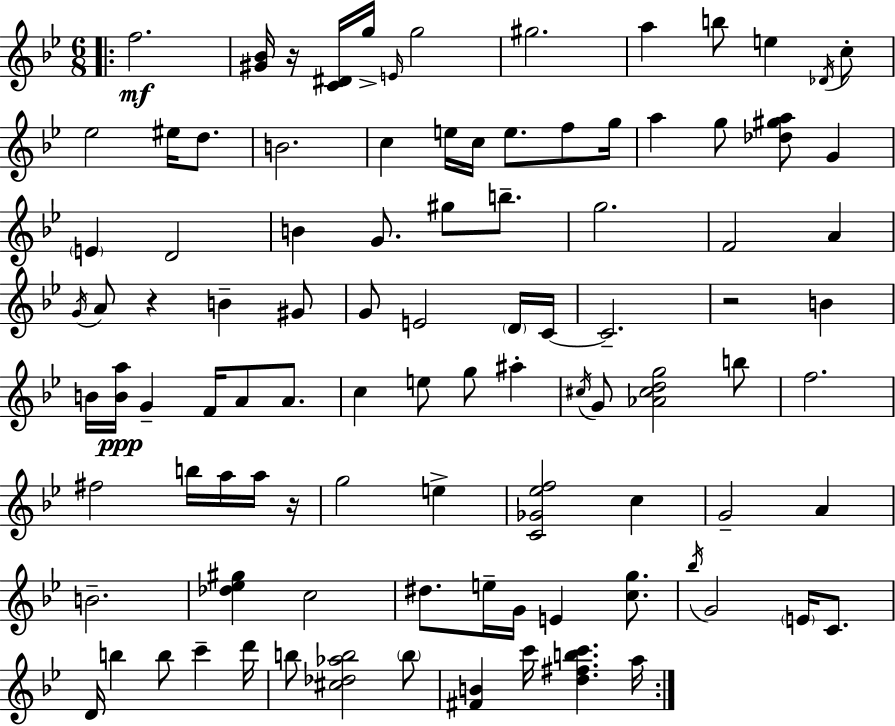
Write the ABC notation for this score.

X:1
T:
M:6/8
L:1/8
K:Gm
|: !mf!f6 | [^GB]/2 z/2 [C^D]/2 !accent!=g/2 {=E/2} =g4 | ^g6 | a2 =b =e2 {/_D/2} .c |
e4 ^e/2 d3/2 | =B6 | c2 =e/2 c/2 =e3/2 f g/2 | a2 g [_d^ga] =G2 |
=E2 D4 | =B2 G3/2 ^g !tenuto!=b3/2 | g6 | F4 A2 |
{/G/2} A z2 !tenuto!=B2 ^G | G =E4 D/2 C/2- | !tenuto!C6 | z4 =B2 |
=B/2 !ppp![=Ba]/2 !tenuto!G2 F/2 A A3/2 | c2 =e g .^a2 | {/^c/2} G [_A^cdg]4 =b | f6 |
^f4 =b/2 a/2 a/2 z/2 | g4 !accent!=e2 | [C_Gef]4 c2 | !tenuto!G4 A2 |
!tenuto!=B6 | [_de^g]2 c4 | ^d3/2 !tenuto!=e/2 G/2 =E2 [cg]3/2 | {/b/2} G4 =E/2 C3/2 |
D/2 =b2 =b !tenuto!c'2 d'/2 | =b [^c_d_a=b]4 =b | [^F=B]2 c'/2 [d^f=bc']3 a/2 :|